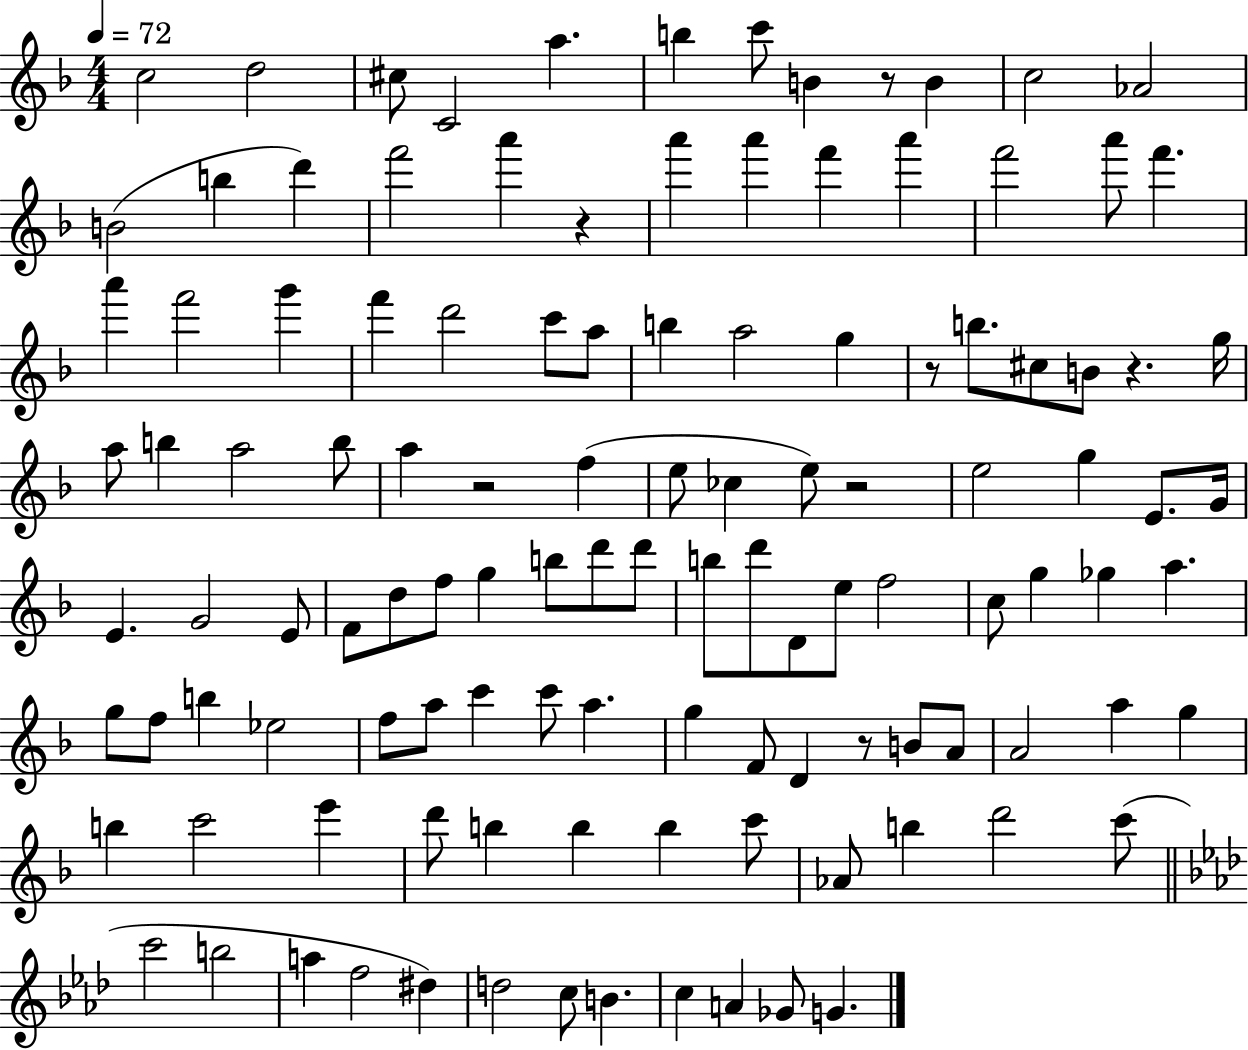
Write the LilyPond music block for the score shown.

{
  \clef treble
  \numericTimeSignature
  \time 4/4
  \key f \major
  \tempo 4 = 72
  c''2 d''2 | cis''8 c'2 a''4. | b''4 c'''8 b'4 r8 b'4 | c''2 aes'2 | \break b'2( b''4 d'''4) | f'''2 a'''4 r4 | a'''4 a'''4 f'''4 a'''4 | f'''2 a'''8 f'''4. | \break a'''4 f'''2 g'''4 | f'''4 d'''2 c'''8 a''8 | b''4 a''2 g''4 | r8 b''8. cis''8 b'8 r4. g''16 | \break a''8 b''4 a''2 b''8 | a''4 r2 f''4( | e''8 ces''4 e''8) r2 | e''2 g''4 e'8. g'16 | \break e'4. g'2 e'8 | f'8 d''8 f''8 g''4 b''8 d'''8 d'''8 | b''8 d'''8 d'8 e''8 f''2 | c''8 g''4 ges''4 a''4. | \break g''8 f''8 b''4 ees''2 | f''8 a''8 c'''4 c'''8 a''4. | g''4 f'8 d'4 r8 b'8 a'8 | a'2 a''4 g''4 | \break b''4 c'''2 e'''4 | d'''8 b''4 b''4 b''4 c'''8 | aes'8 b''4 d'''2 c'''8( | \bar "||" \break \key f \minor c'''2 b''2 | a''4 f''2 dis''4) | d''2 c''8 b'4. | c''4 a'4 ges'8 g'4. | \break \bar "|."
}